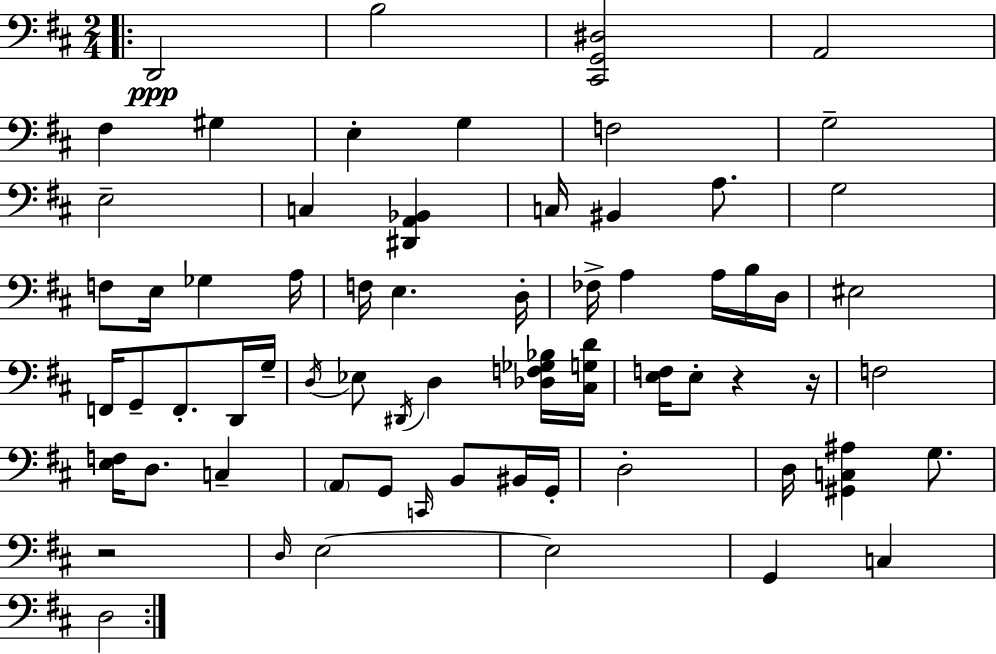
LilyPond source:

{
  \clef bass
  \numericTimeSignature
  \time 2/4
  \key d \major
  \repeat volta 2 { \bar ".|:" d,2\ppp | b2 | <cis, g, dis>2 | a,2 | \break fis4 gis4 | e4-. g4 | f2 | g2-- | \break e2-- | c4 <dis, a, bes,>4 | c16 bis,4 a8. | g2 | \break f8 e16 ges4 a16 | f16 e4. d16-. | fes16-> a4 a16 b16 d16 | eis2 | \break f,16 g,8-- f,8.-. d,16 g16-- | \acciaccatura { d16 } ees8 \acciaccatura { dis,16 } d4 <des f ges bes>16 <cis g d'>16 | <e f>16 e8-. r4 r16 | f2 | \break <e f>16 d8. c4-- | \parenthesize a,8 g,8 \grace { c,16 } b,8 bis,16 g,16-. | d2-. | d16 <gis, c ais>4 g8. | \break r2 | \grace { d16 } e2~ | e2 | g,4 c4 | \break d2 | }
}